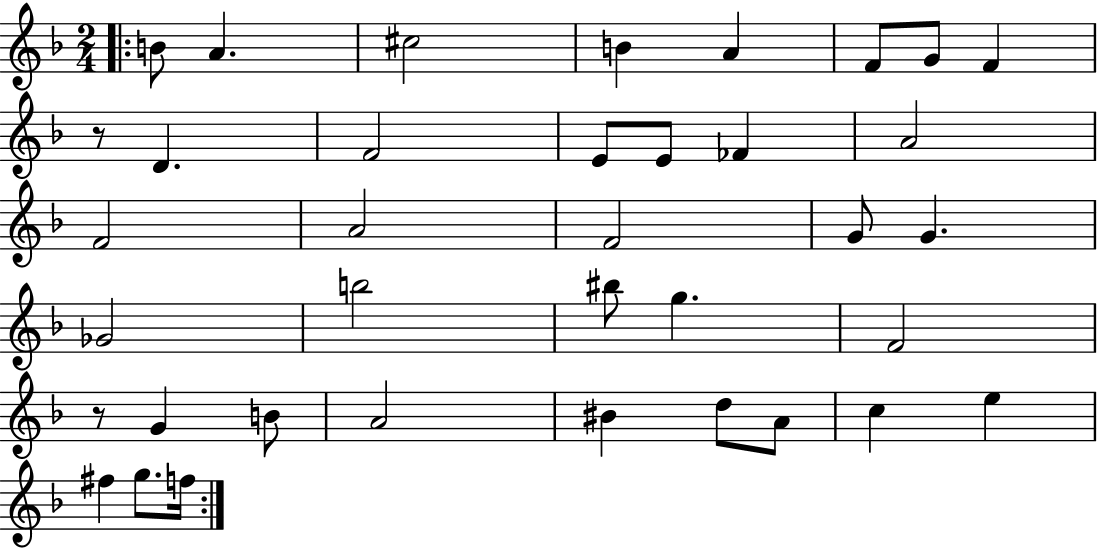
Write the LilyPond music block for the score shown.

{
  \clef treble
  \numericTimeSignature
  \time 2/4
  \key f \major
  \repeat volta 2 { \bar ".|:" b'8 a'4. | cis''2 | b'4 a'4 | f'8 g'8 f'4 | \break r8 d'4. | f'2 | e'8 e'8 fes'4 | a'2 | \break f'2 | a'2 | f'2 | g'8 g'4. | \break ges'2 | b''2 | bis''8 g''4. | f'2 | \break r8 g'4 b'8 | a'2 | bis'4 d''8 a'8 | c''4 e''4 | \break fis''4 g''8. f''16 | }
}